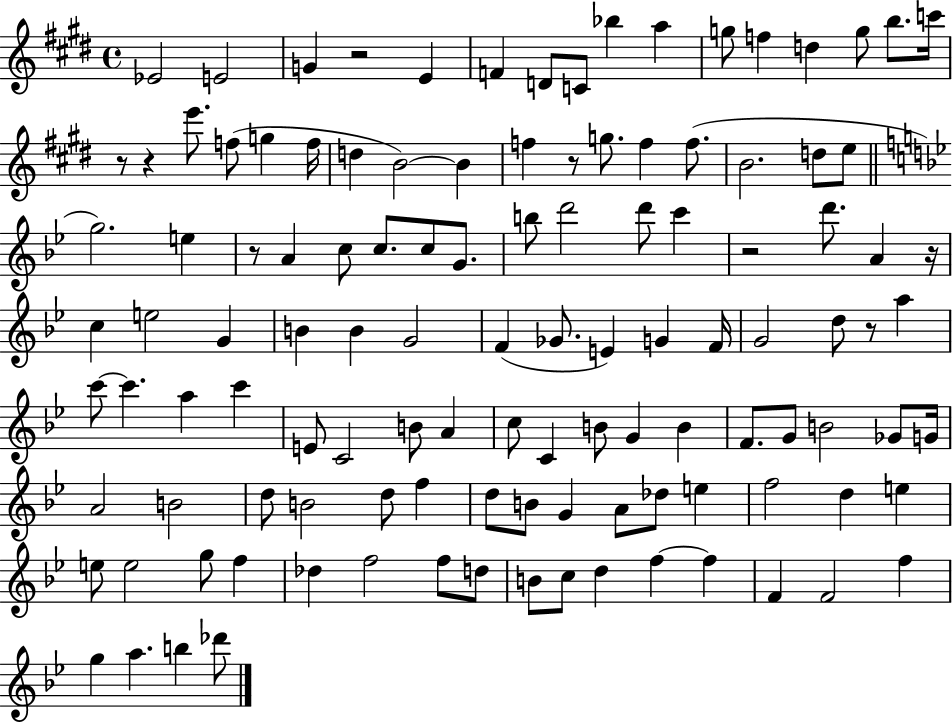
Eb4/h E4/h G4/q R/h E4/q F4/q D4/e C4/e Bb5/q A5/q G5/e F5/q D5/q G5/e B5/e. C6/s R/e R/q E6/e. F5/e G5/q F5/s D5/q B4/h B4/q F5/q R/e G5/e. F5/q F5/e. B4/h. D5/e E5/e G5/h. E5/q R/e A4/q C5/e C5/e. C5/e G4/e. B5/e D6/h D6/e C6/q R/h D6/e. A4/q R/s C5/q E5/h G4/q B4/q B4/q G4/h F4/q Gb4/e. E4/q G4/q F4/s G4/h D5/e R/e A5/q C6/e C6/q. A5/q C6/q E4/e C4/h B4/e A4/q C5/e C4/q B4/e G4/q B4/q F4/e. G4/e B4/h Gb4/e G4/s A4/h B4/h D5/e B4/h D5/e F5/q D5/e B4/e G4/q A4/e Db5/e E5/q F5/h D5/q E5/q E5/e E5/h G5/e F5/q Db5/q F5/h F5/e D5/e B4/e C5/e D5/q F5/q F5/q F4/q F4/h F5/q G5/q A5/q. B5/q Db6/e